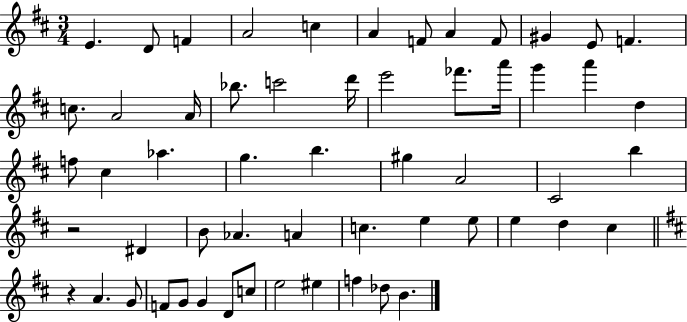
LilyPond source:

{
  \clef treble
  \numericTimeSignature
  \time 3/4
  \key d \major
  e'4. d'8 f'4 | a'2 c''4 | a'4 f'8 a'4 f'8 | gis'4 e'8 f'4. | \break c''8. a'2 a'16 | bes''8. c'''2 d'''16 | e'''2 fes'''8. a'''16 | g'''4 a'''4 d''4 | \break f''8 cis''4 aes''4. | g''4. b''4. | gis''4 a'2 | cis'2 b''4 | \break r2 dis'4 | b'8 aes'4. a'4 | c''4. e''4 e''8 | e''4 d''4 cis''4 | \break \bar "||" \break \key d \major r4 a'4. g'8 | f'8 g'8 g'4 d'8 c''8 | e''2 eis''4 | f''4 des''8 b'4. | \break \bar "|."
}